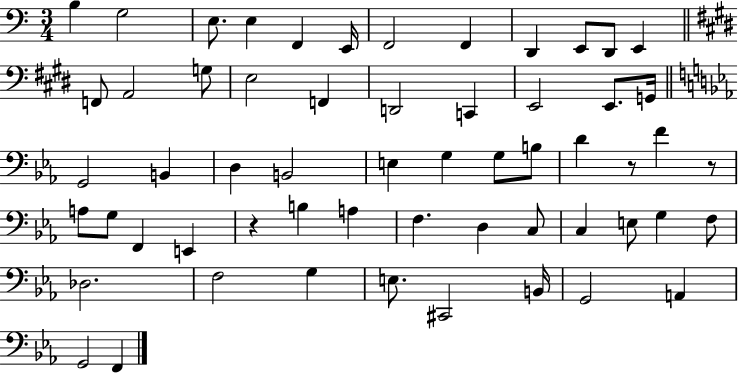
X:1
T:
M:3/4
L:1/8
K:C clef=bass
B,2 G,4 | E,3/2 E,2 F,,2 E,,/2 | F,,4 F,,2 | D,,2 E,, D,, E,,2 ||
K:E clef=bass
=F,, A,,4 =G, | E,4 =F,,2 | =D,,4 =C,,2 | E,,4 E,,3/2 =G,,/2 ||
K:Cm clef=bass
G,,4 =B,,2 | D,2 =B,,4 | =E,2 G,2 G, =B, | D2 z F2 z |
=A, G, F,,2 =E,,2 | z2 =B,2 =A,2 | F,3 D,2 C, | C,2 =E, G,2 F, |
_D,6 | F,4 G,2 | =E,3/2 ^C,,4 =B,,/2 | G,,4 =A,,2 |
G,,4 F,,2 |]